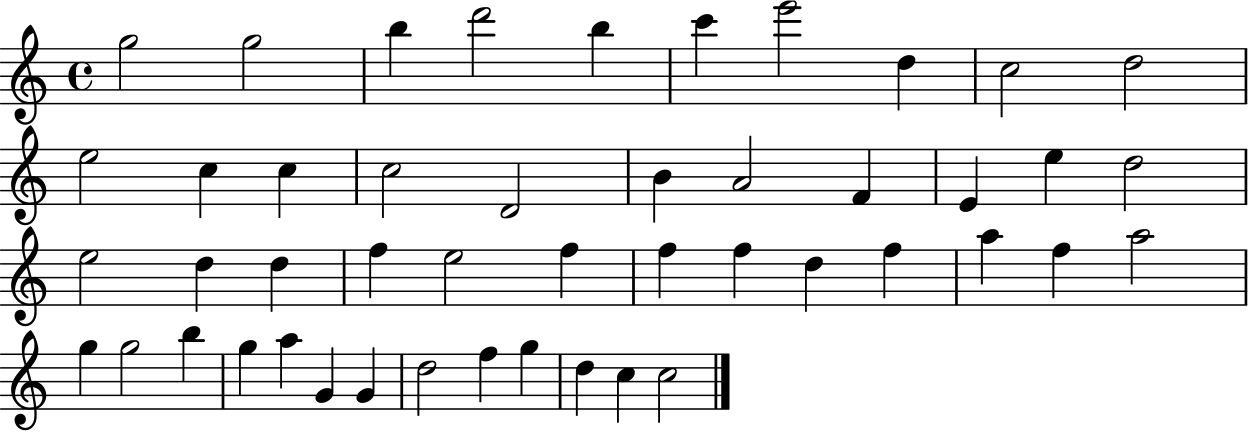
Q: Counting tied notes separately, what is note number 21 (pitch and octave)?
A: D5